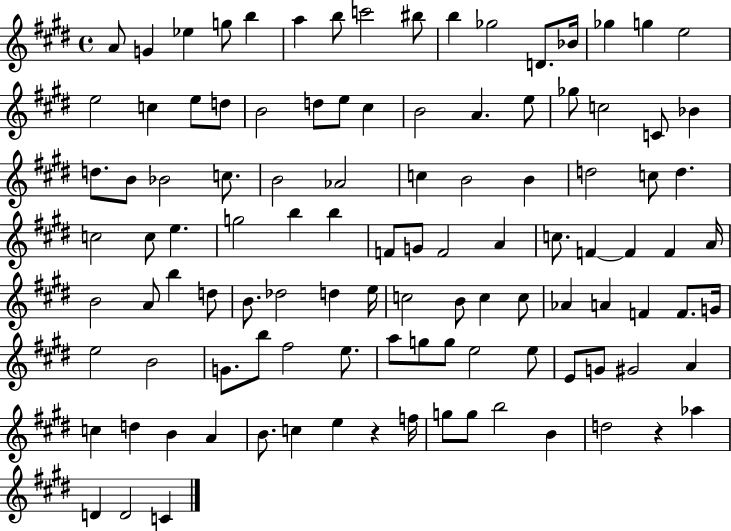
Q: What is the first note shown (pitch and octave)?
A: A4